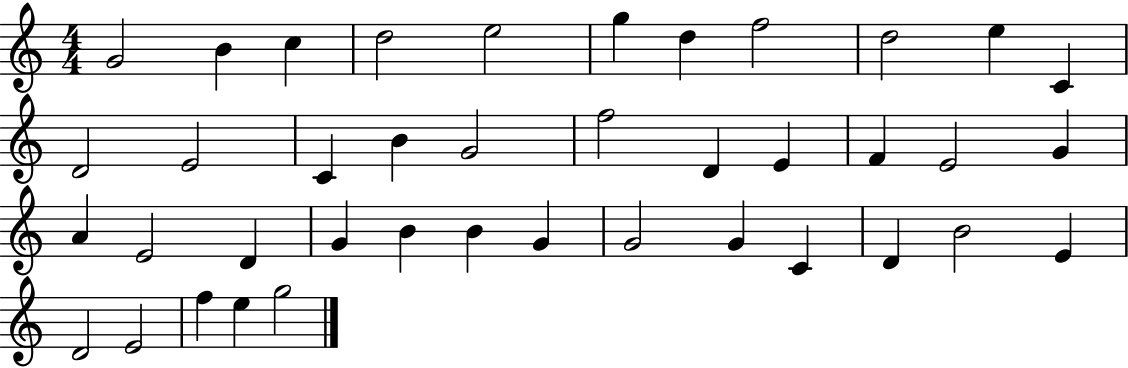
G4/h B4/q C5/q D5/h E5/h G5/q D5/q F5/h D5/h E5/q C4/q D4/h E4/h C4/q B4/q G4/h F5/h D4/q E4/q F4/q E4/h G4/q A4/q E4/h D4/q G4/q B4/q B4/q G4/q G4/h G4/q C4/q D4/q B4/h E4/q D4/h E4/h F5/q E5/q G5/h